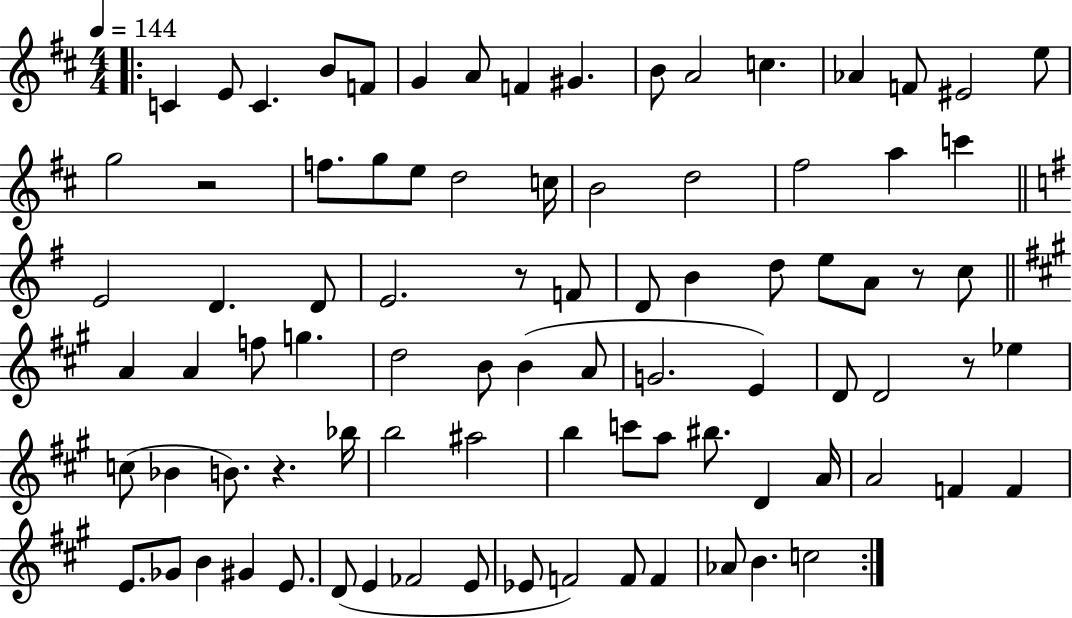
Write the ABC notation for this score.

X:1
T:
M:4/4
L:1/8
Q:1/4=144
K:D
|: =C2 E =C3 B =F | G2 A =F2 ^G3 | B A4 =c3 | _A2 =F ^E4 =e |
g4 z4 | =f3/2 g e d4 =c/2 | B4 d4 | f4 a2 =c'2 ||
K:G
E4 D3 D | E6 z =F | D B2 d e A z c ||
K:A
A2 A2 =f =g3 | d4 B (B2 A | =G6 E2) | D D4 z _e2 |
(=c _B2 =B3/2) z3 _b/2 | b4 ^a4 | b2 =c' a ^b3/2 D2 A/2 | A4 =F2 =F2 |
E3/2 _G B2 ^G2 E3/2 | (D E2 _F4 E | _E =F4) =F =F2 | _A B3 =c4 :|